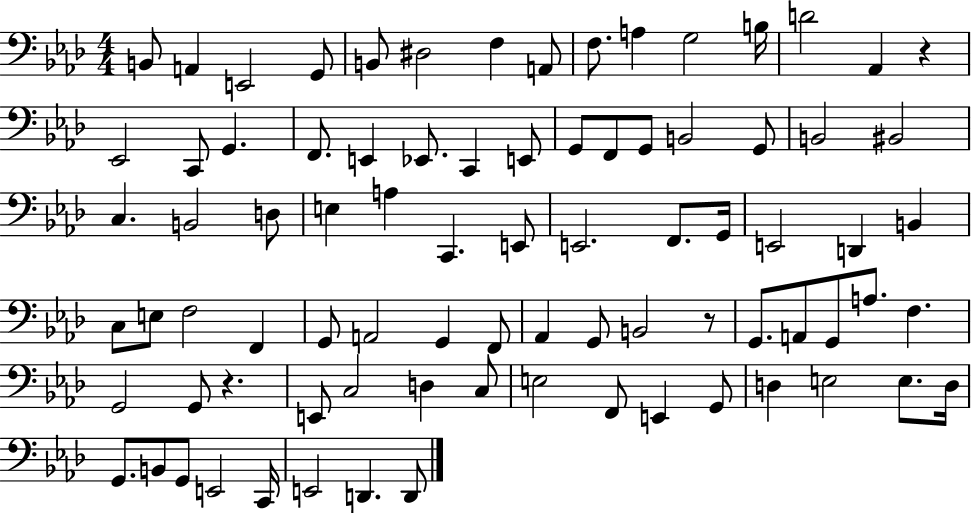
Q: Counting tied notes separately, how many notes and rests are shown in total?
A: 83